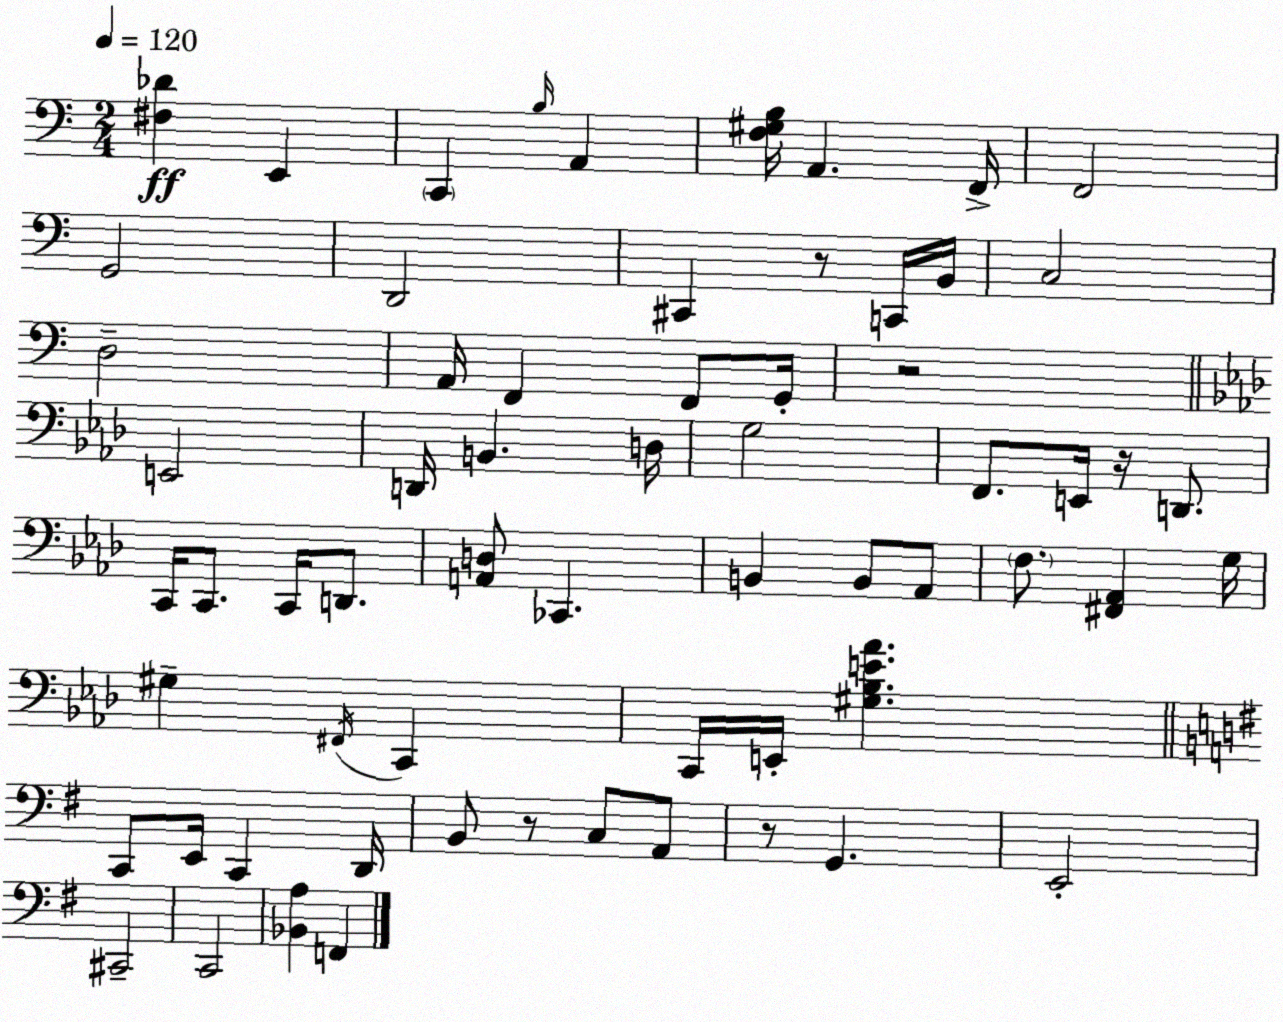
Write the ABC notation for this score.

X:1
T:
M:2/4
L:1/8
Q:1/4=120
K:C clef=bass
!ff![^F,_D]2 E,,2 | C,,2 {B,/2} A,,2 | [F,^G,B,]/2 A,,3 !accent!F,,/2 | F,,4 |
G,,4 | D,,4 | ^C,,2 z =C,,/2 B,,/2 | C,4 |
!tenuto!D,4 | A,,/2 F,,2 F,, .G,,/2 | z4 ||
K:Ab clef=bass
=E,,4 | =D,,/2 =B,,3 =D,/2 | G,4 | F,,3/2 =E,,/2 z/2 =D,,3/2 |
C,,/2 C,,3/2 C,,/2 =D,,3/2 | [=A,,=D,] _C,,3 | =B,,2 =B,, A,, | F,3/2 [^F,,A,,]2 G,/2 |
!tenuto!^G,2 {/^F,,/2} C,,2 | C,,/2 .=E,,/2 [^G,B,=EA]3 ||
K:G clef=bass
C,, E,,/2 C,,2 D,,/2 | B,, z C, A,, | z G,,3 | .E,,4 |
!tenuto!^C,,4 | C,,4 | [_B,,A,]2 =F,,2 |]